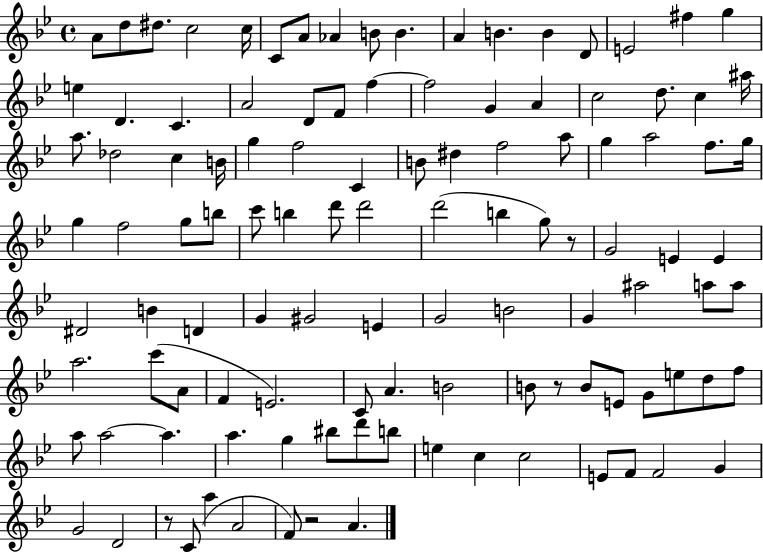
A4/e D5/e D#5/e. C5/h C5/s C4/e A4/e Ab4/q B4/e B4/q. A4/q B4/q. B4/q D4/e E4/h F#5/q G5/q E5/q D4/q. C4/q. A4/h D4/e F4/e F5/q F5/h G4/q A4/q C5/h D5/e. C5/q A#5/s A5/e. Db5/h C5/q B4/s G5/q F5/h C4/q B4/e D#5/q F5/h A5/e G5/q A5/h F5/e. G5/s G5/q F5/h G5/e B5/e C6/e B5/q D6/e D6/h D6/h B5/q G5/e R/e G4/h E4/q E4/q D#4/h B4/q D4/q G4/q G#4/h E4/q G4/h B4/h G4/q A#5/h A5/e A5/e A5/h. C6/e A4/e F4/q E4/h. C4/e A4/q. B4/h B4/e R/e B4/e E4/e G4/e E5/e D5/e F5/e A5/e A5/h A5/q. A5/q. G5/q B#5/e D6/e B5/e E5/q C5/q C5/h E4/e F4/e F4/h G4/q G4/h D4/h R/e C4/e A5/q A4/h F4/e R/h A4/q.